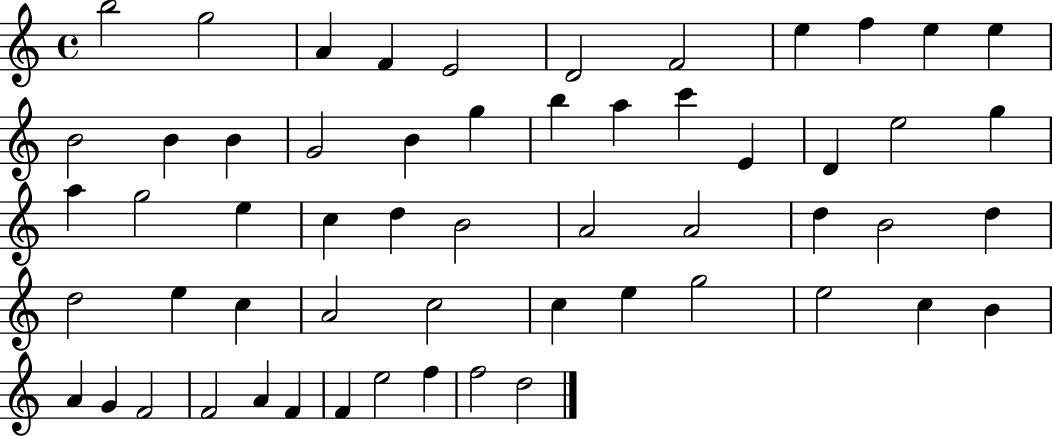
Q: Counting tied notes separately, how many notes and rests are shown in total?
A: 57